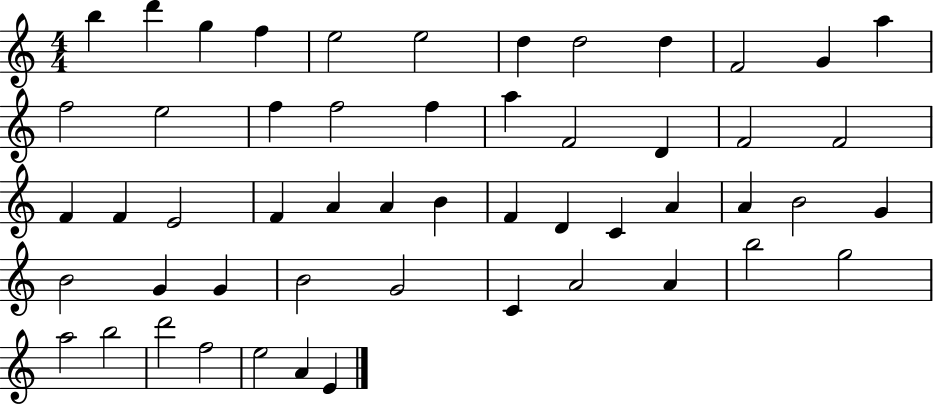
{
  \clef treble
  \numericTimeSignature
  \time 4/4
  \key c \major
  b''4 d'''4 g''4 f''4 | e''2 e''2 | d''4 d''2 d''4 | f'2 g'4 a''4 | \break f''2 e''2 | f''4 f''2 f''4 | a''4 f'2 d'4 | f'2 f'2 | \break f'4 f'4 e'2 | f'4 a'4 a'4 b'4 | f'4 d'4 c'4 a'4 | a'4 b'2 g'4 | \break b'2 g'4 g'4 | b'2 g'2 | c'4 a'2 a'4 | b''2 g''2 | \break a''2 b''2 | d'''2 f''2 | e''2 a'4 e'4 | \bar "|."
}